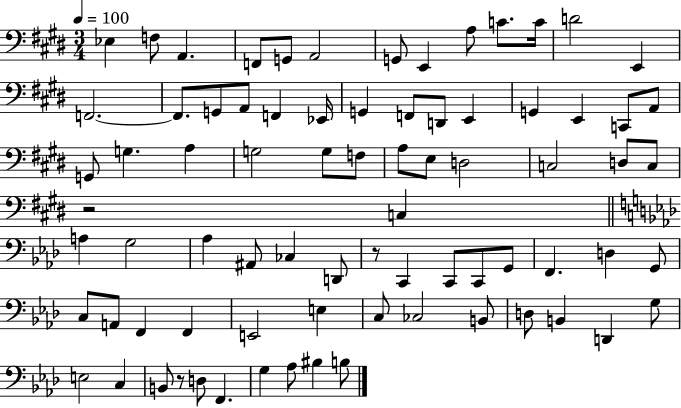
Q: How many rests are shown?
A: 3